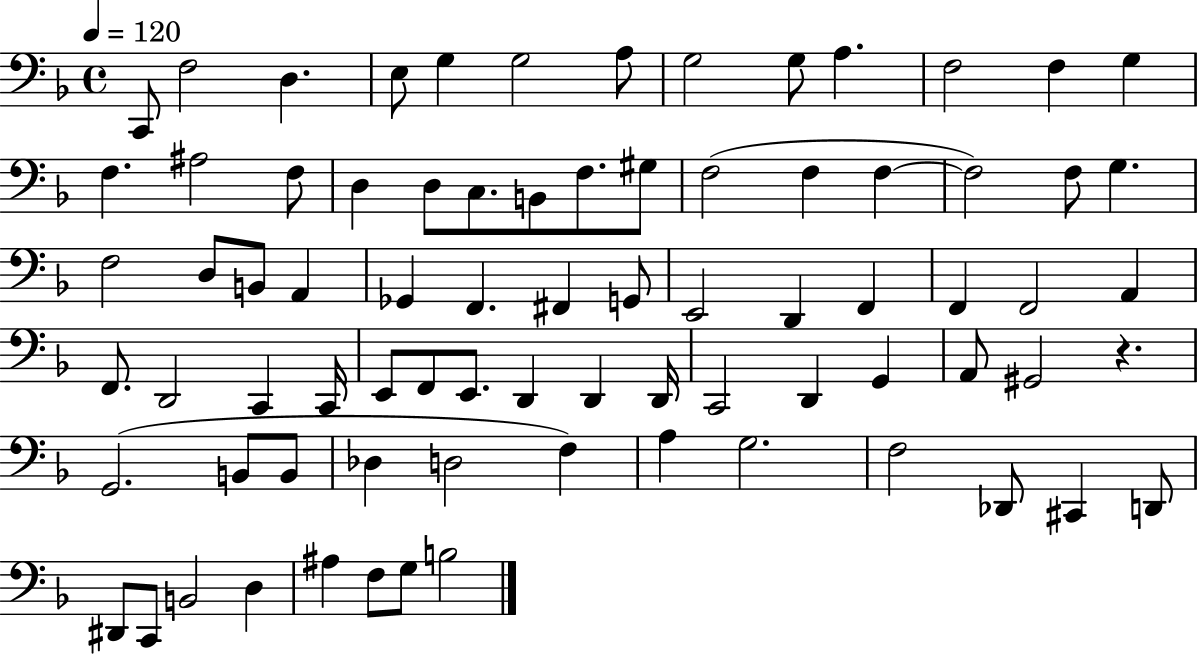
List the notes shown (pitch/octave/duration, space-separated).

C2/e F3/h D3/q. E3/e G3/q G3/h A3/e G3/h G3/e A3/q. F3/h F3/q G3/q F3/q. A#3/h F3/e D3/q D3/e C3/e. B2/e F3/e. G#3/e F3/h F3/q F3/q F3/h F3/e G3/q. F3/h D3/e B2/e A2/q Gb2/q F2/q. F#2/q G2/e E2/h D2/q F2/q F2/q F2/h A2/q F2/e. D2/h C2/q C2/s E2/e F2/e E2/e. D2/q D2/q D2/s C2/h D2/q G2/q A2/e G#2/h R/q. G2/h. B2/e B2/e Db3/q D3/h F3/q A3/q G3/h. F3/h Db2/e C#2/q D2/e D#2/e C2/e B2/h D3/q A#3/q F3/e G3/e B3/h